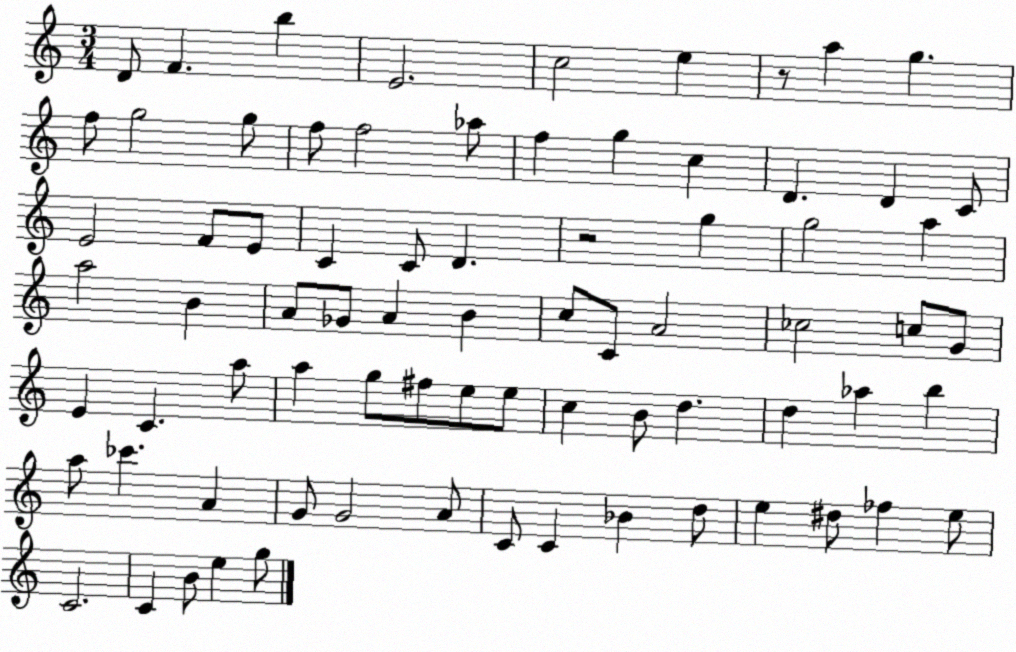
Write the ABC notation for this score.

X:1
T:
M:3/4
L:1/8
K:C
D F3 b2 | E6 | c4 e2 | z a2 g3 |
f g4 g | f f4 _a | f2 g2 c2 | D3 D2 C |
E4 F E | C2 C D3 | z4 g2 | g4 a2 |
a4 B2 | A _G A2 B2 | c C A4 | _c4 =c G |
E2 C3 a | a2 g ^f e e | c2 B d3 | d2 _a2 b2 |
a _c'3 A2 | G G4 A | C C2 _B2 d | e2 ^d _f2 e |
C6 | C2 B e2 g |]